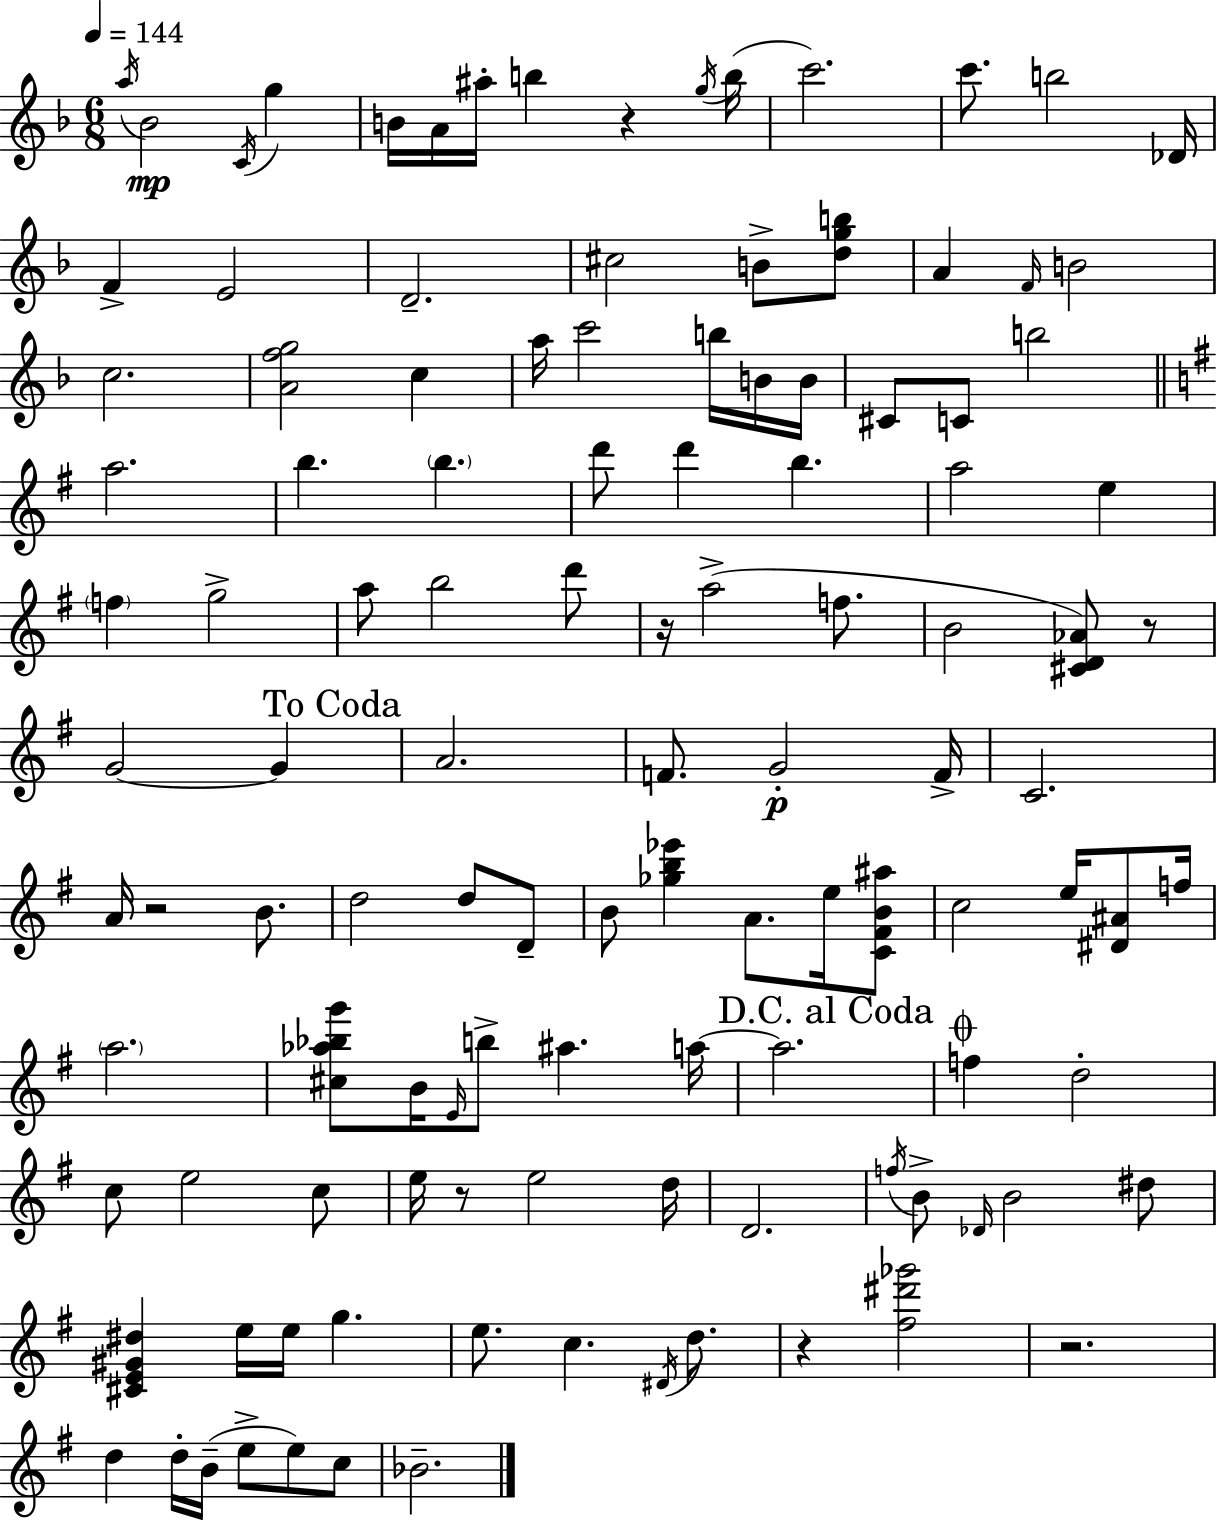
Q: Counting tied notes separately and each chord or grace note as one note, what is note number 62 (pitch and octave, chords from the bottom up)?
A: D5